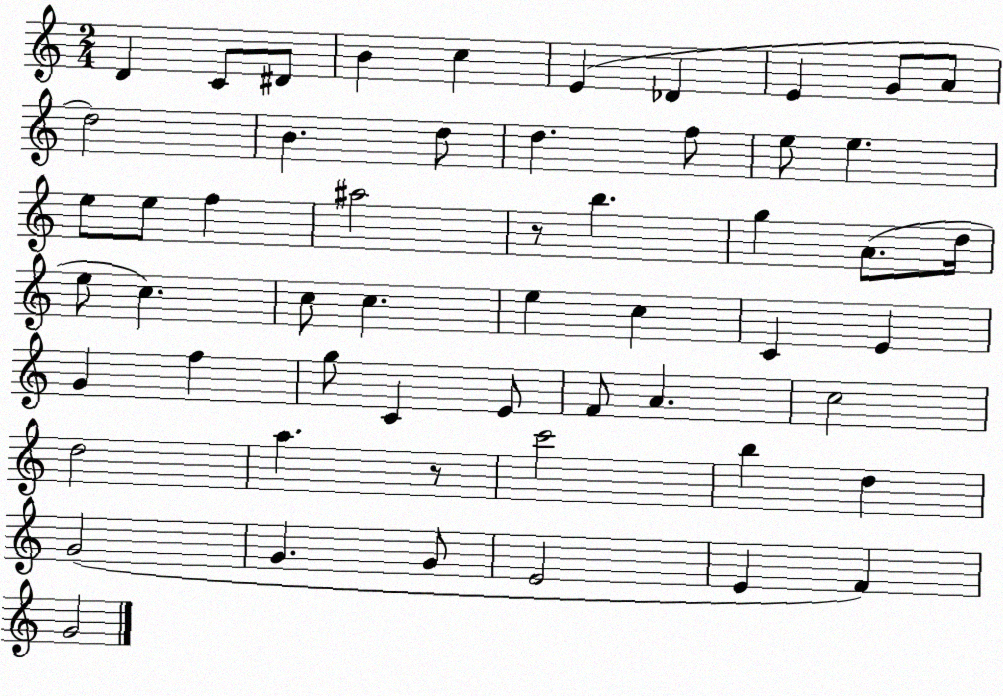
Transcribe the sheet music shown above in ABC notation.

X:1
T:
M:2/4
L:1/8
K:C
D2 C ^D | B2 c2 | (E2 _D2 | E2 G A |
d4) | B3 d | d3 f | e e3 |
e e f2 | ^a4 | z b3 | g2 (A3/2 d/2 |
e c3) | c c3 | e2 c2 | C2 E2 |
G2 f2 | g C2 E | F A3 | c4 |
d4 | a3 z | c'4 | b2 d2 |
(G4 | G3 G | E4 | E2 F2) |
G4 |]